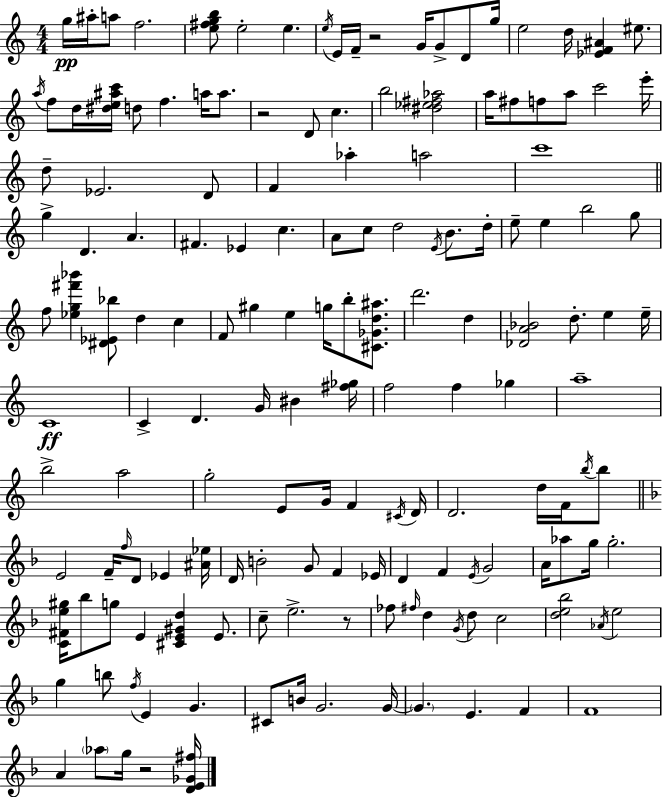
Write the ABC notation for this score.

X:1
T:
M:4/4
L:1/8
K:C
!pp!g/2 .^a/2 =a f6 | [e^fgb] .e4 e3 | {/e/2} E/2 !tenuto!F/2 z4 G/2 !accent!G D g/2 | e4 d/2 [_EF^A]2 ^e3/2 |
{/a/2} f d/2 [^de^ac']/2 =d f3 =a/2 =a3/2 | z4 D c3 | b4 [^d_e^f_a]4 | a/2 ^f =f a c'4 .e'/2 |
!tenuto!d _E6 D | F2 ._a2 =a4 | c'8 ||
K:C
!accent!g2 D3 A3 | ^F3 _E2 c3 | A c d4 {/E/2} B3/2 .d/2 | !tenuto!e e2 b4 g |
f [_eg^f'_b']2 [^D_E_b] =d2 c2 | F ^g2 e2 =g/2 .b [^C_Gd^a]3/2 | d'6 d2 | [_DA_B]4 .=d3/2 e2 !tenuto!e/2 |
!ff!C8 | !accent!C2 D3 G/2 ^B2 [^f_g]/2 | f4 f2 _g2 | !tenuto!a8 |
!accent!b4 a4 | .g4 E G/2 F2 {/^C/2} D/2 | D6 d/2 F/2 {/b/2} b ||
K:F
E4 !tenuto!F/2 {f/2} D _E2 [^A_e]/2 | D/2 .=B4 G F2 _E/2 | D2 F2 {/E/2} G4 | A/2 _a g/2 .g6 |
[C^Fe^g]/2 b =g E2 [^CE^Gd]2 E3/2 | !tenuto!c !accent!e6 z | _f {^f/2} d2 {/G/2} d c4 | [deb]4 {/_A/2} e4 |
g2 =b {/f/2} E2 G3 | ^C =B/2 G6 G/2- | G3 E3 F2 | F8 |
A2 _a g/2 z4 [DE_G^f]/2 |]